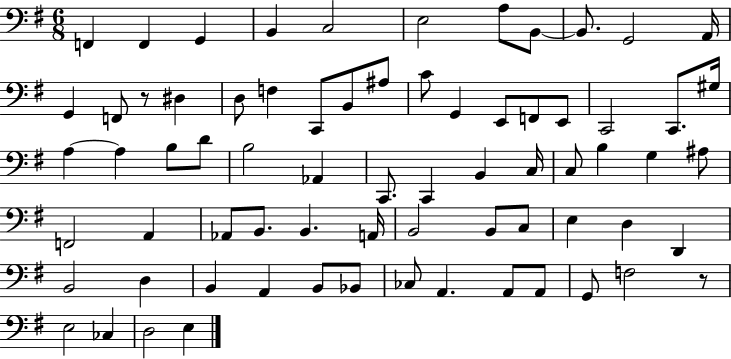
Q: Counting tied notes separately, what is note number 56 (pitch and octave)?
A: B2